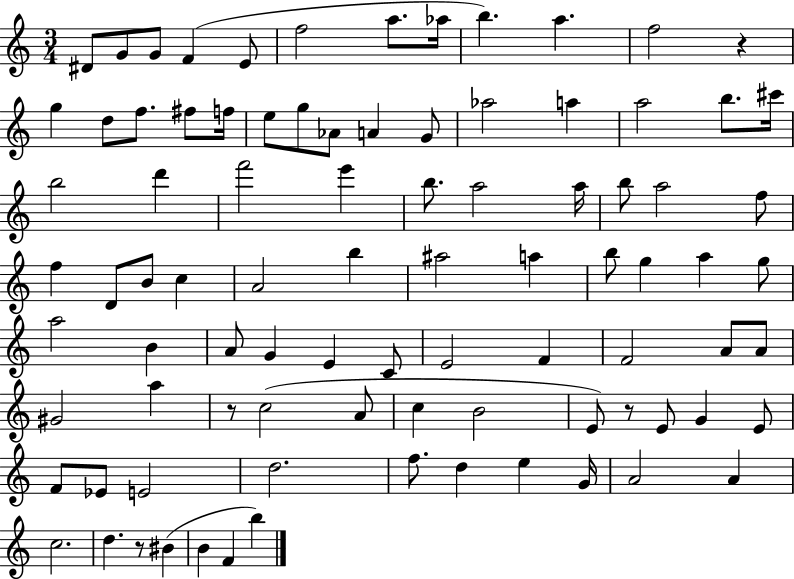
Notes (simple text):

D#4/e G4/e G4/e F4/q E4/e F5/h A5/e. Ab5/s B5/q. A5/q. F5/h R/q G5/q D5/e F5/e. F#5/e F5/s E5/e G5/e Ab4/e A4/q G4/e Ab5/h A5/q A5/h B5/e. C#6/s B5/h D6/q F6/h E6/q B5/e. A5/h A5/s B5/e A5/h F5/e F5/q D4/e B4/e C5/q A4/h B5/q A#5/h A5/q B5/e G5/q A5/q G5/e A5/h B4/q A4/e G4/q E4/q C4/e E4/h F4/q F4/h A4/e A4/e G#4/h A5/q R/e C5/h A4/e C5/q B4/h E4/e R/e E4/e G4/q E4/e F4/e Eb4/e E4/h D5/h. F5/e. D5/q E5/q G4/s A4/h A4/q C5/h. D5/q. R/e B#4/q B4/q F4/q B5/q